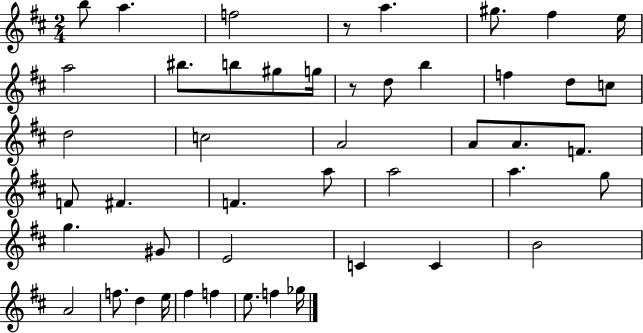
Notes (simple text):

B5/e A5/q. F5/h R/e A5/q. G#5/e. F#5/q E5/s A5/h B#5/e. B5/e G#5/e G5/s R/e D5/e B5/q F5/q D5/e C5/e D5/h C5/h A4/h A4/e A4/e. F4/e. F4/e F#4/q. F4/q. A5/e A5/h A5/q. G5/e G5/q. G#4/e E4/h C4/q C4/q B4/h A4/h F5/e. D5/q E5/s F#5/q F5/q E5/e. F5/q Gb5/s